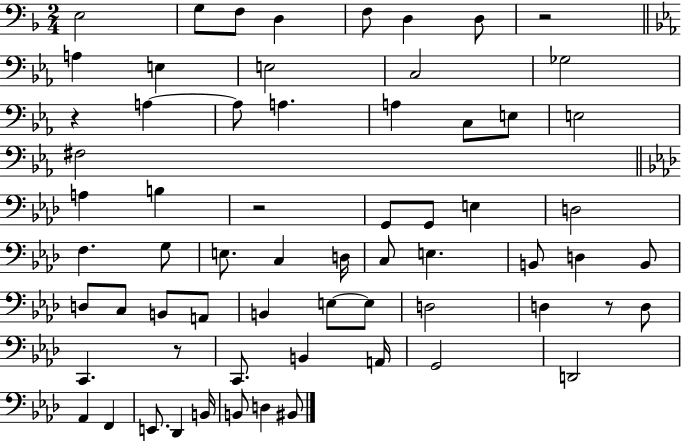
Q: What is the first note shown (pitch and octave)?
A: E3